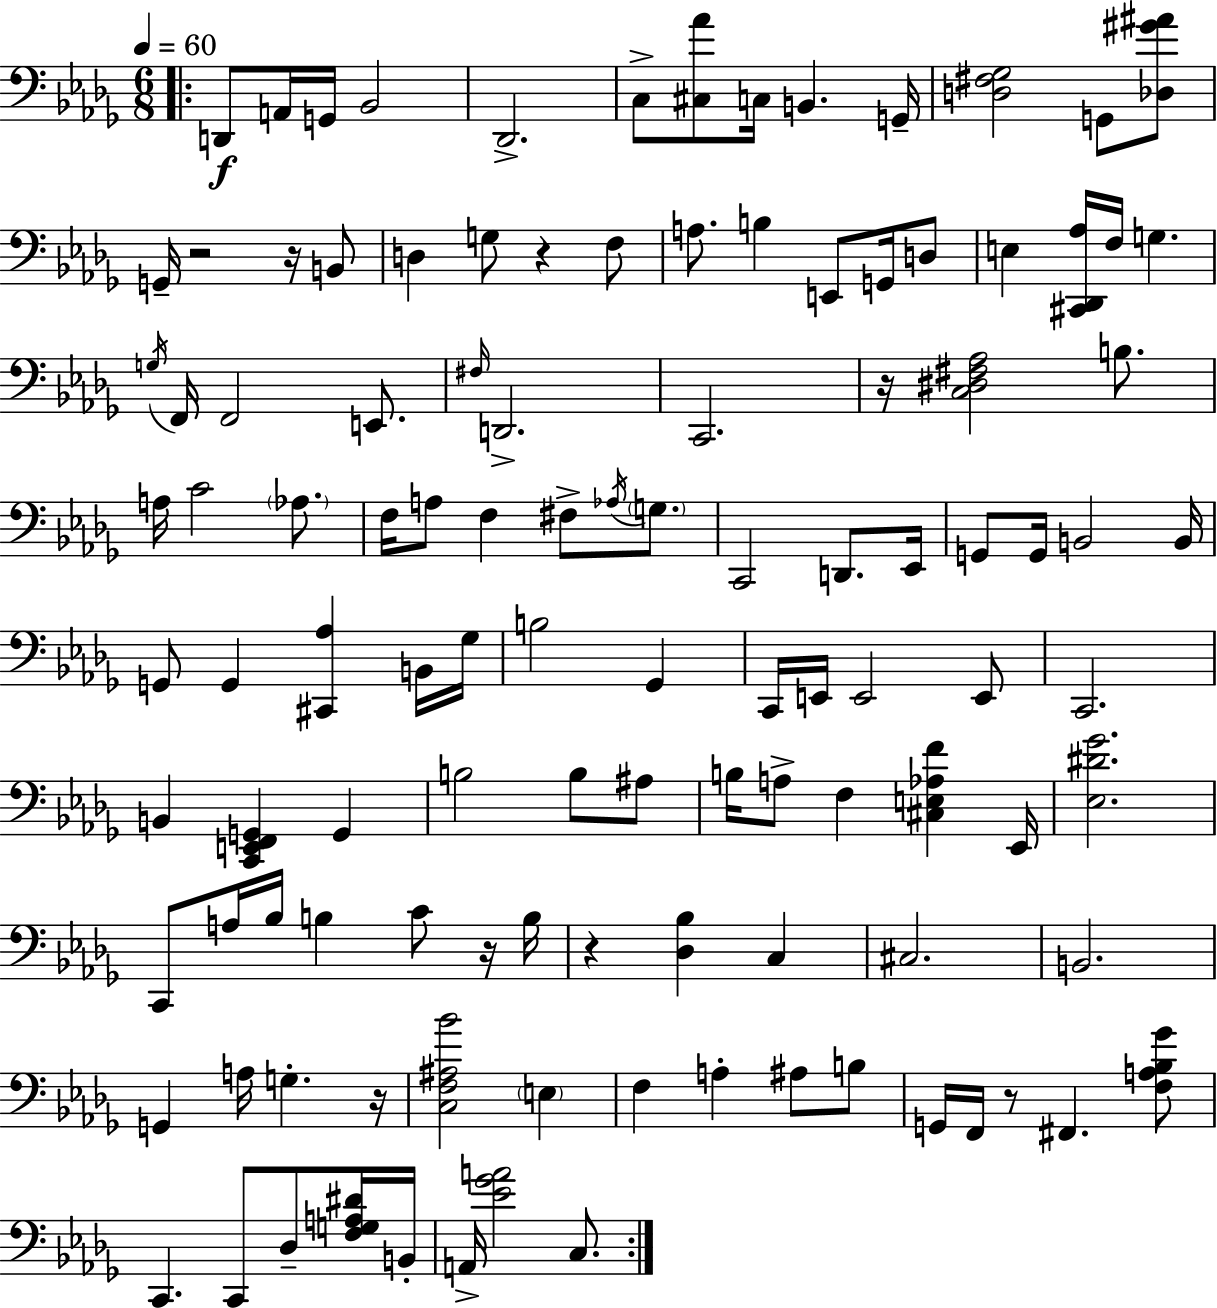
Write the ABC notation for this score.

X:1
T:
M:6/8
L:1/8
Q:1/4=60
K:Bbm clef=bass
|: !f!=D,, =A,,/2 =G,,/2 B,,4 | !accent!D,,6 | !accent!C, [^C,A] =C,/2 =B,,3 !tenuto!=G,,/2 | [=D,^F,G,]4 =G,, [_D,^G^A] |
!tenuto!=G,,/2 z4 z/2 =B,, | =D,2 =G, z2 F, | =A,3/2 =B,2 =E,, =G,,/2 =D, | =E,2 [^C,,D,,A,]/2 F,/2 =G,3 |
{/=G,/2} F,,/2 F,,4 =E,,3/2 | {^F,/2} !accent!=D,,6 | C,,6 | z/2 [C,^D,^F,A,]4 =B,3/2 |
=A,/2 C4 _A,3/2 | F,/2 =A, F,2 !accent!^F, {/_A,/2} =G,3/2 | C,,4 =D,,3/2 E,,/2 | =G,, =G,,/2 =B,,4 =B,,/2 |
=G,, =G,,2 [^C,,A,]2 =B,,/2 _G,/2 | =B,4 G,,2 | C,,/2 =E,,/2 =E,,4 =E,, | C,,6 |
=B,,2 [C,,=E,,F,,=G,,]2 =G,,2 | =B,4 =B, ^A, | =B,/2 !accent!=A, F,2 [^C,=E,_A,F]2 _E,,/2 | [E,^DG]6 |
C,, =A,/2 B,/2 =B,2 C z/2 =B,/2 | z2 [D,B,]2 C,2 | ^C,6 | =B,,6 |
=G,,2 =A,/2 .=G,3 z/2 | [C,F,^A,B]4 =E,2 | F,2 .=A,2 ^A, =B, | =G,,/2 F,,/2 z ^F,,3 [=F,=A,B,_G] |
C,,3 C,, !tenuto!D, [F,=G,=A,^D]/2 .=B,,/2 | !accent!=A,,/2 [EG=A]4 C,3/2 :|